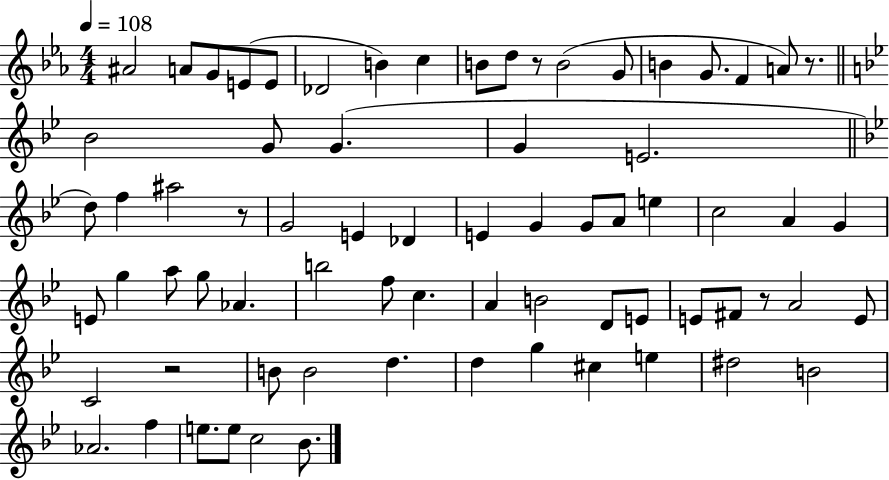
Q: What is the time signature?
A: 4/4